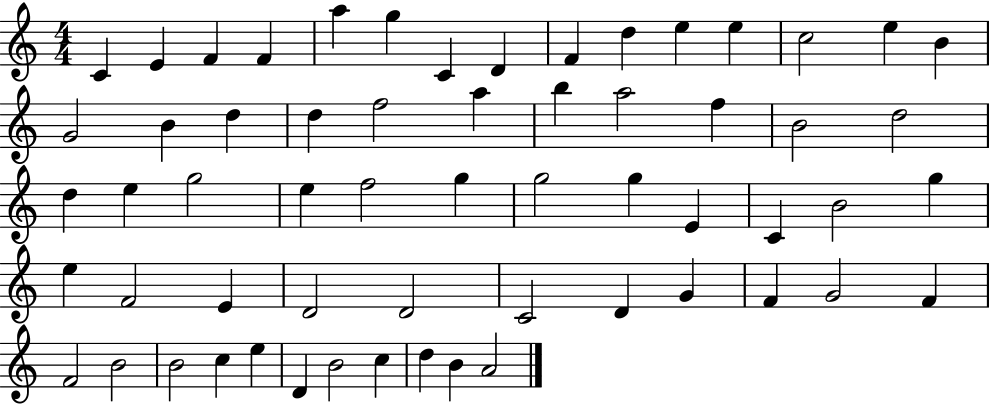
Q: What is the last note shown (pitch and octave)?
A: A4